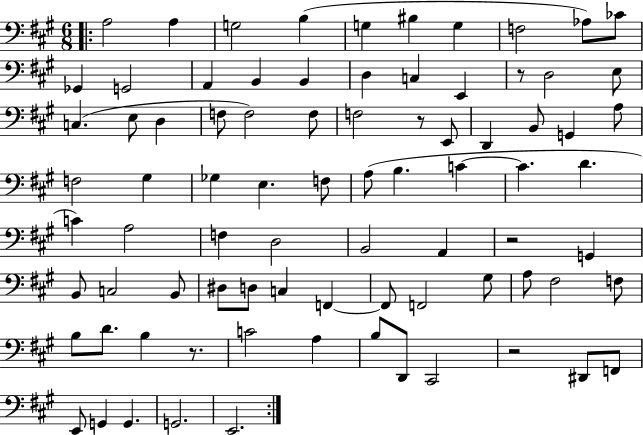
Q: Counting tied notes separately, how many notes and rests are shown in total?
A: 82